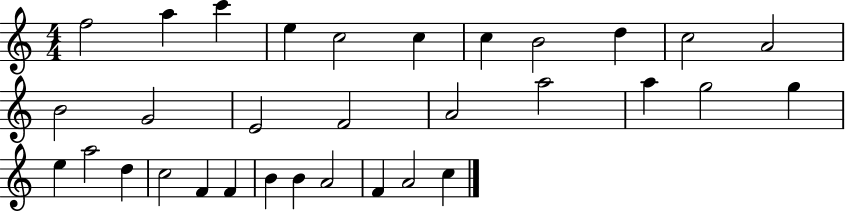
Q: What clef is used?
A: treble